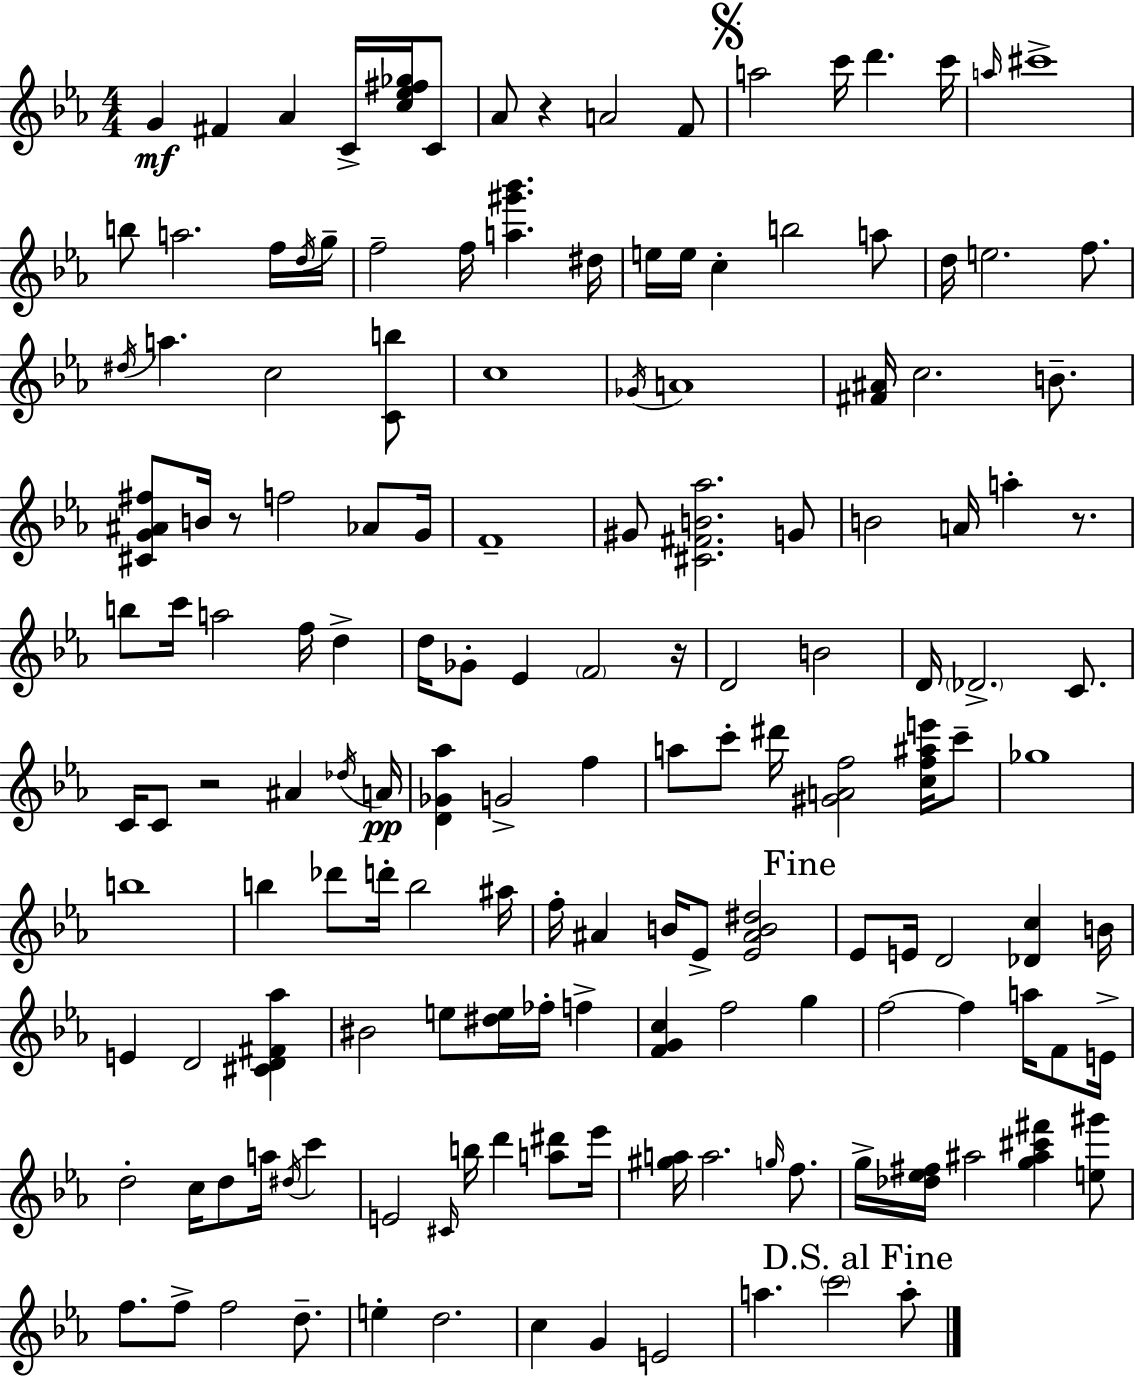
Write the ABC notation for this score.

X:1
T:
M:4/4
L:1/8
K:Eb
!mf!G2 ^F2 A2 !accent!C/2 [ce^f_g]/2 C | A z2 =A4 F !segno!| =a4 c'/2 d'3 c'/2 | {=a/2} !accent!^c'8 |
=b =a6 f/2 {/d/2} !tenuto!g/2 | !tenuto!f4 f/2 [=a^g'b']3 ^d/2 | =e/2 =e/2 .c2 =b4 =a | d/2 =e6 f3/2 |
{/^d/2} =a3 c4 [C=b] | c8 | {/_G/2} =A8 | [^F^A]/2 c6 !tenuto!=B3/2 |
[^CG^A^f] =B/2 z =f4 _A G/2 | !tenuto!F8 | ^G [^C^F=Ba]6 =G | =B4 =A/2 .=a2 z3/2 |
=b c'/2 =a4 f/2 !accent!d2 | d/2 ._G E2 F4 z/2 | D4 =B4 | D/2 !accent!_D6 C3/2 |
C/2 C z4 ^A2 {/_d/2} !pp!=A/2 | [D_Ga]2 !accent!=G4 f2 | =a .c' ^d'/2 [^G=Af]4 [cf^a=e']/2 !tenuto!c' | _g8 |
=b8 | =b2 _d' .=d'/2 =b4 ^a/2 | .f/2 ^A2 =B/2 !accent!E [E^A=B^d]4 "^Fine"| E =E/2 D4 [_Dc]2 =B/2 |
=E2 D4 [^CD^Fa]2 | ^B4 =e [^d=e]/2 ._f/2 !accent!=f2 | [FGc]2 f4 g2 | f4- f2 =a/2 F !accent!=E/2 |
.d4 c/2 d =a/2 {/^d/2} c'2 | =E4 {^C/2} =b/2 d'2 [=a^d'] _e'/2 | [^g=a]/2 =a6 {=g/2} f3/2 | !accent!g/2 [_de^f]/2 ^a4 [g^a^c'^f']2 [=e^g'] |
f3/2 !accent!f f4 !tenuto!d3/2 | .=e2 d6 | c2 G2 =E4 | =a3 c'4 .=a "^D.S. al Fine"|]